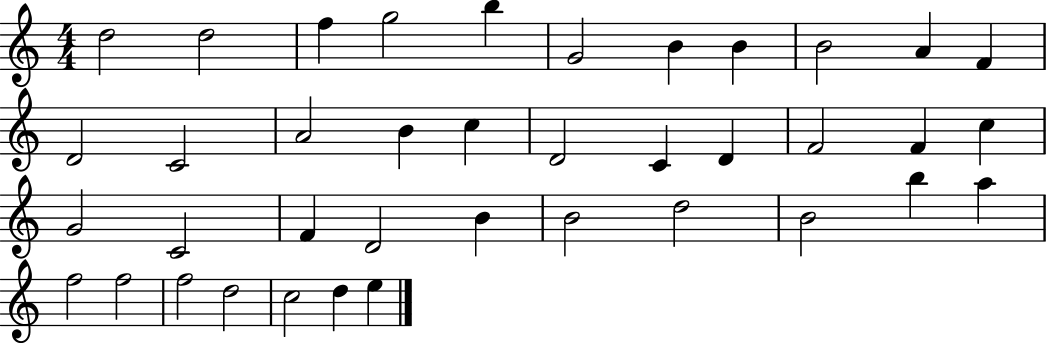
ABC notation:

X:1
T:
M:4/4
L:1/8
K:C
d4 d4 | f2 g4 b2 | G4 B2 B2 | B4 A2 F2 |
D4 C4 | A4 B2 c2 | D4 C2 D2 | F4 F2 c2 |
G4 C4 | F2 D4 B2 | B4 d4 | B4 b2 a2 |
f4 f4 | f4 d4 | c4 d2 e2 |]